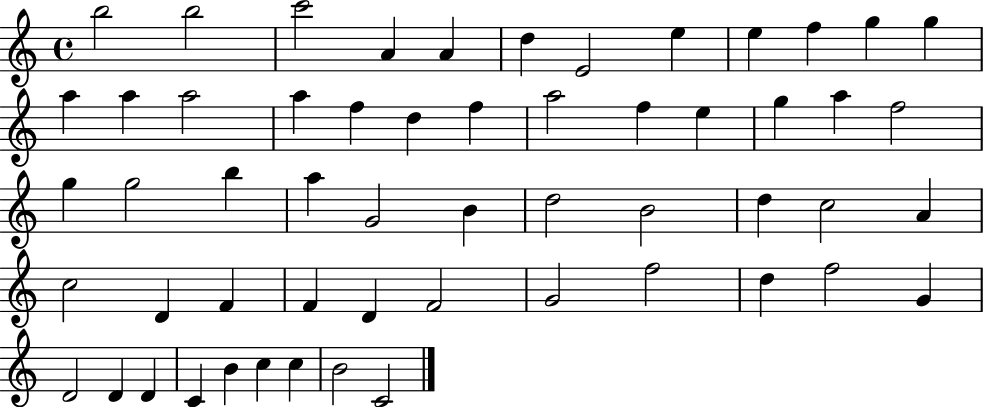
{
  \clef treble
  \time 4/4
  \defaultTimeSignature
  \key c \major
  b''2 b''2 | c'''2 a'4 a'4 | d''4 e'2 e''4 | e''4 f''4 g''4 g''4 | \break a''4 a''4 a''2 | a''4 f''4 d''4 f''4 | a''2 f''4 e''4 | g''4 a''4 f''2 | \break g''4 g''2 b''4 | a''4 g'2 b'4 | d''2 b'2 | d''4 c''2 a'4 | \break c''2 d'4 f'4 | f'4 d'4 f'2 | g'2 f''2 | d''4 f''2 g'4 | \break d'2 d'4 d'4 | c'4 b'4 c''4 c''4 | b'2 c'2 | \bar "|."
}